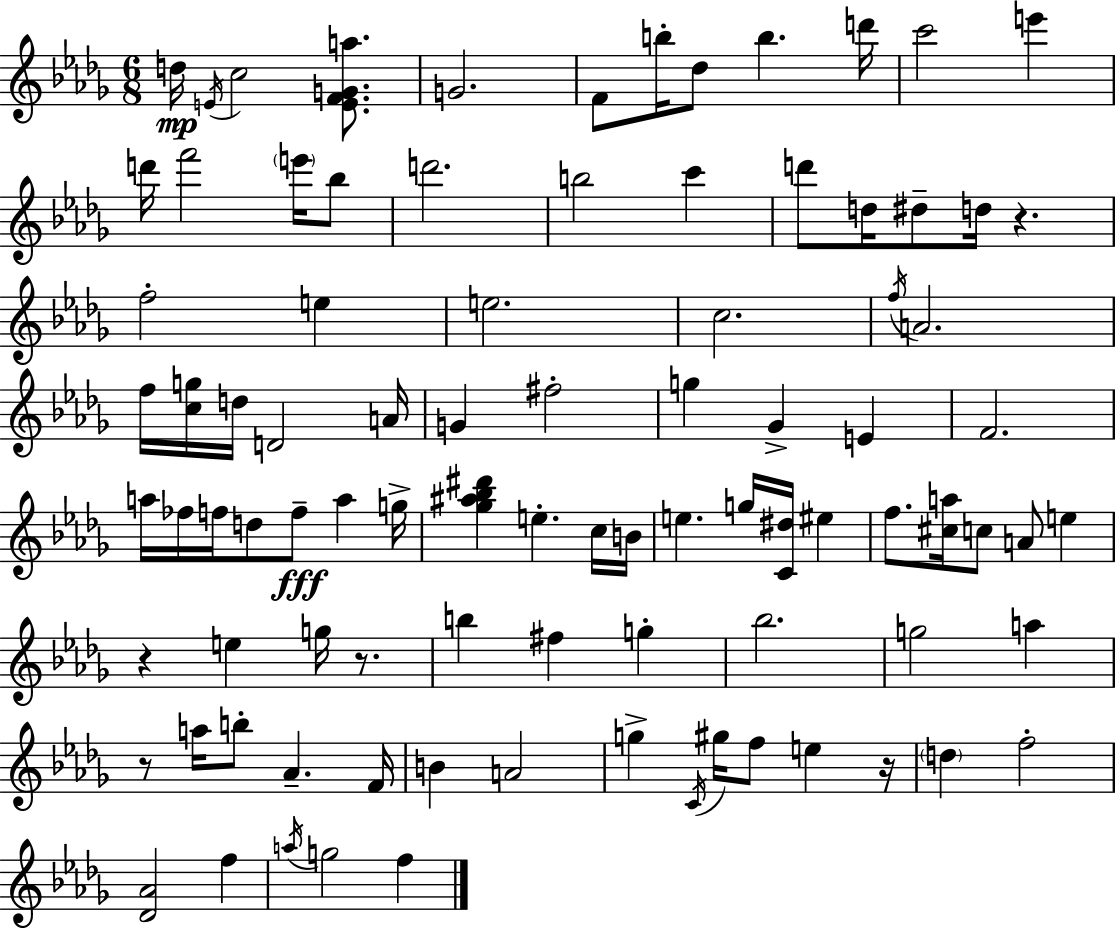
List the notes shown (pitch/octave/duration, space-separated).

D5/s {E4/s} C5/h [E4,F4,G4,A5]/e. G4/h. F4/e B5/s Db5/e B5/q. D6/s C6/h E6/q D6/s F6/h E6/s Bb5/e D6/h. B5/h C6/q D6/e D5/s D#5/e D5/s R/q. F5/h E5/q E5/h. C5/h. {F5/s} A4/h. F5/s [C5,G5]/s D5/s D4/h A4/s G4/q F#5/h G5/q Gb4/q E4/q F4/h. A5/s Fb5/s F5/s D5/e F5/e A5/q G5/s [Gb5,A#5,Bb5,D#6]/q E5/q. C5/s B4/s E5/q. G5/s [C4,D#5]/s E#5/q F5/e. [C#5,A5]/s C5/e A4/e E5/q R/q E5/q G5/s R/e. B5/q F#5/q G5/q Bb5/h. G5/h A5/q R/e A5/s B5/e Ab4/q. F4/s B4/q A4/h G5/q {C4/s} G#5/s F5/e E5/q R/s D5/q F5/h [Db4,Ab4]/h F5/q {A5/s} G5/h F5/q